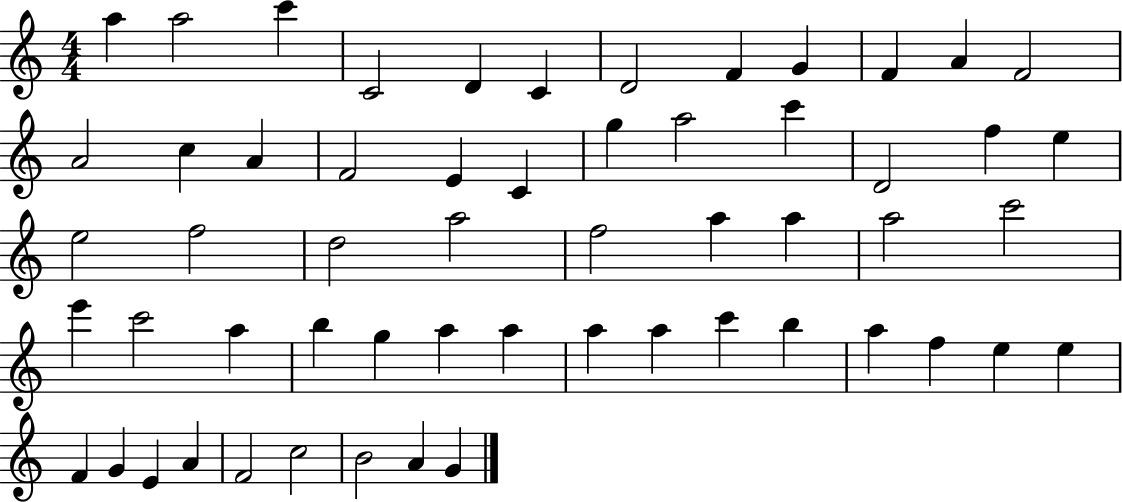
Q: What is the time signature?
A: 4/4